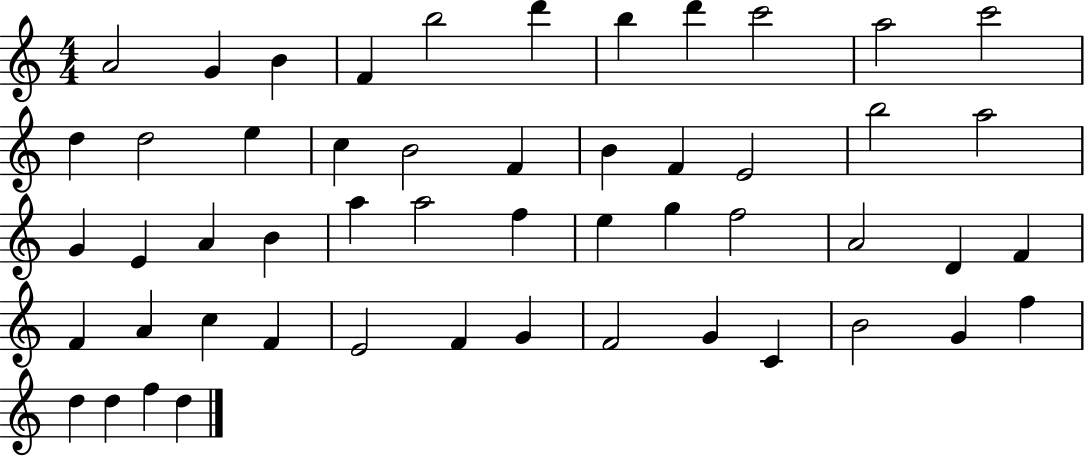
A4/h G4/q B4/q F4/q B5/h D6/q B5/q D6/q C6/h A5/h C6/h D5/q D5/h E5/q C5/q B4/h F4/q B4/q F4/q E4/h B5/h A5/h G4/q E4/q A4/q B4/q A5/q A5/h F5/q E5/q G5/q F5/h A4/h D4/q F4/q F4/q A4/q C5/q F4/q E4/h F4/q G4/q F4/h G4/q C4/q B4/h G4/q F5/q D5/q D5/q F5/q D5/q